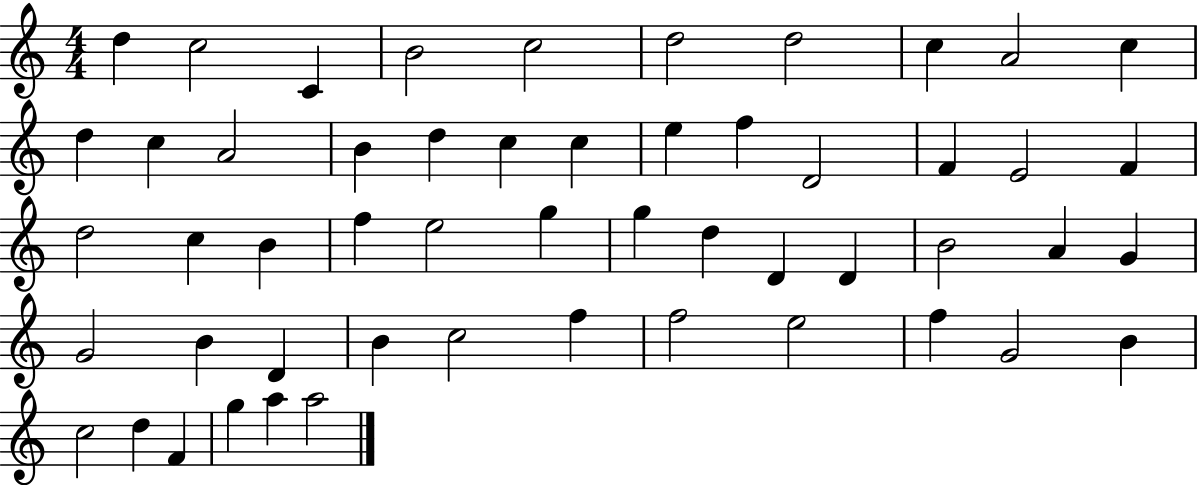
D5/q C5/h C4/q B4/h C5/h D5/h D5/h C5/q A4/h C5/q D5/q C5/q A4/h B4/q D5/q C5/q C5/q E5/q F5/q D4/h F4/q E4/h F4/q D5/h C5/q B4/q F5/q E5/h G5/q G5/q D5/q D4/q D4/q B4/h A4/q G4/q G4/h B4/q D4/q B4/q C5/h F5/q F5/h E5/h F5/q G4/h B4/q C5/h D5/q F4/q G5/q A5/q A5/h